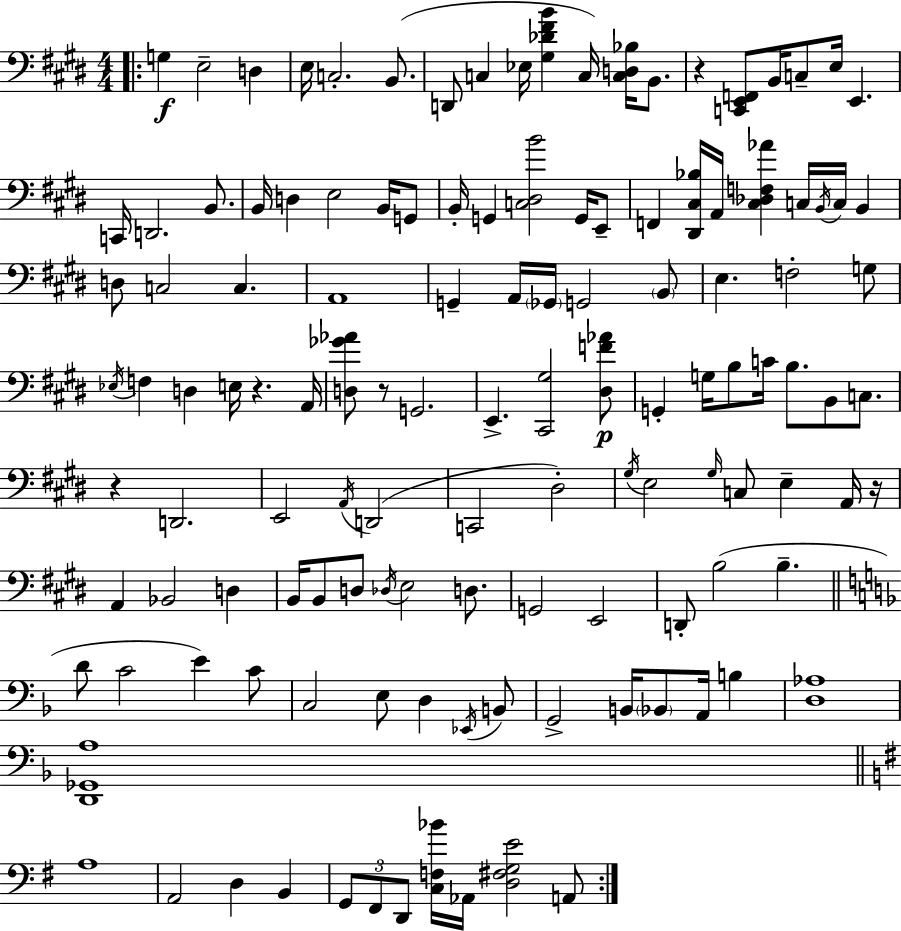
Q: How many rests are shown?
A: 5